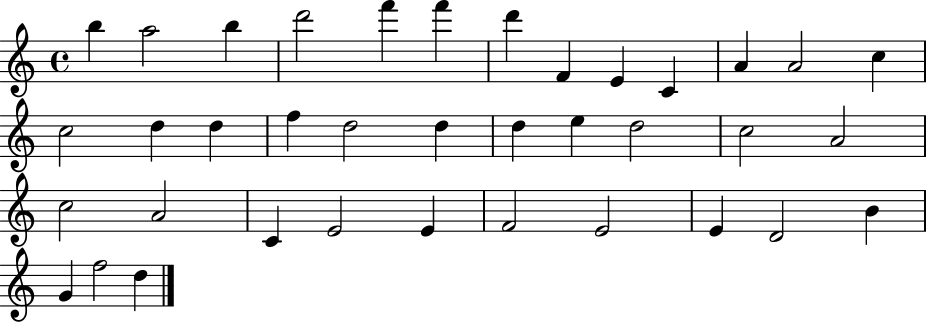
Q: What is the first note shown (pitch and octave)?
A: B5